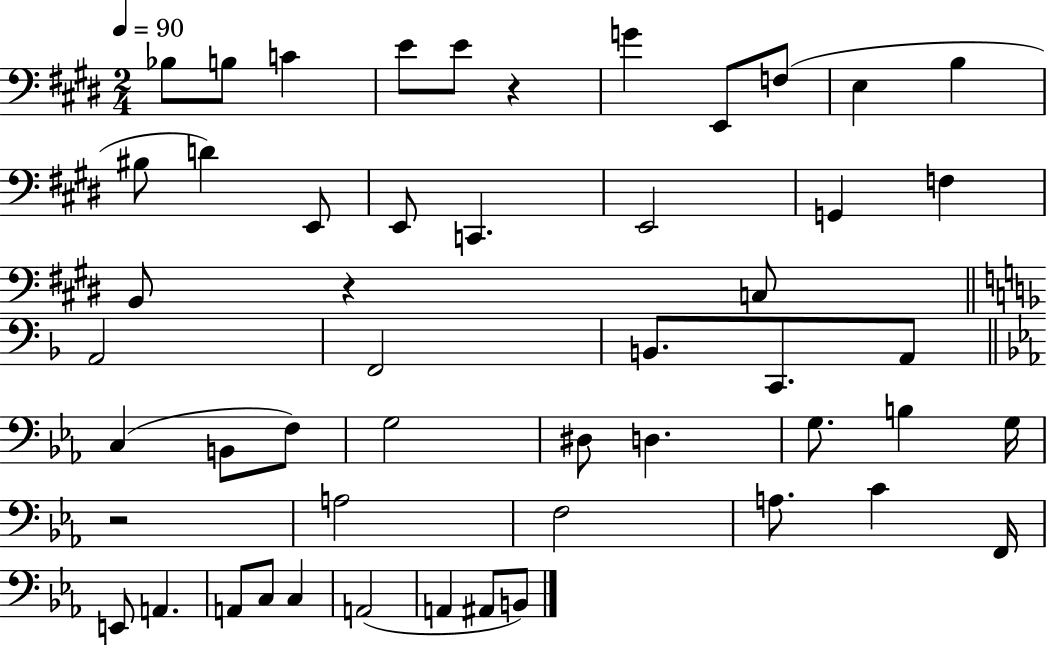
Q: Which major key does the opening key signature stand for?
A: E major